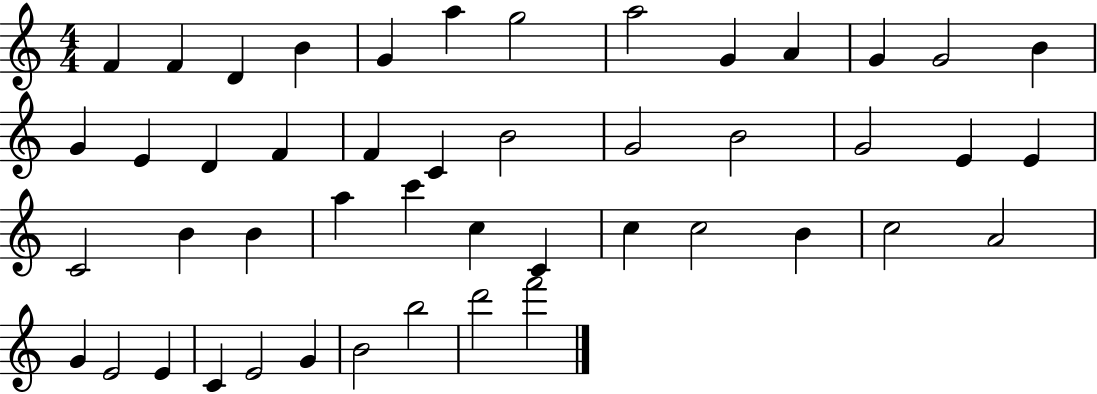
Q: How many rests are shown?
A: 0